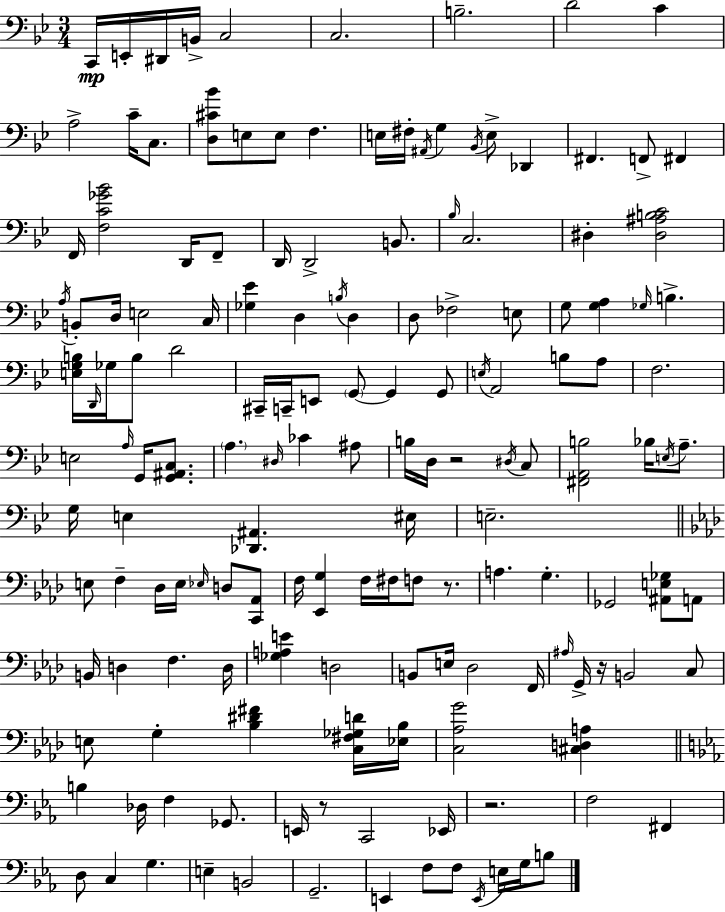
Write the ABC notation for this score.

X:1
T:
M:3/4
L:1/8
K:Bb clef=bass
!mp!C,,/2 .=E,,/2 ^D,,/2 !accent!=B,,/2 C,4 | C,6 | !tenuto!=B,6 | D4 C2 |
!accent!A,4 !tenuto!C/2 C,3/2 | [D,^CB] =E, =E, F,3 | =E,/2 .^F,/2 {/^A,,/2} G,2 {/B,,/2} !accent!=E, _D,,2 | ^F,,3 !accent!=F,, ^F,,2 |
F,,/2 [F,C_GB]4 D,,/2 !tenuto!F,, | D,,/2 !accent!D,,4 =B,,3/2 | {B,/2} C,6 | .^D,2 [^D,^A,=B,C]4 |
{/A,/2} .=B,, D,/2 =E,4 C,/2 | [_G,E]2 D,2 {/=B,/2} D,2 | D, !accent!_F,4 =E, | G, [G,A,]2 {_G,/2} !accent!=B,3 |
[=E,G,=B,]/2 {D,,/2} _G,/2 =B, D4 | !tenuto!^C,,/2 !tenuto!=C,,/2 =E,, G,,- G,,2 G,, | {/=E,/2} A,,4 =B, A, | F,6 |
=E,4 {A,/2} G,,/2 [G,,^A,,C,]3/2 | A,3 {^D,/2} _C2 ^A, | =B,/2 D,/2 z4 {/^D,/2} C, | [^F,,A,,=B,]4 _B,/2 {/=E,/2} !tenuto!A,3/2 |
G,/2 =E,2 [_D,,^A,,]3 ^E,/2 | !tenuto!=E,6 ||
K:Fm clef=bass
=E, !tenuto!F,2 D,/2 =E,/2 {_E,/2} =D, [C,,A,,] | F,/2 [E,,G,]2 F,/2 ^F,/2 =F, z3/2 | =A,3 .G,3 | _G,,4 [^A,,=E,_G,] =A,, |
=B,,/2 =D,2 F,3 =D,/2 | [_G,=A,=E]2 =D,4 | =B,, =E,/2 D,4 F,,/2 | {^A,/2} !accent!G,,/2 z/2 =B,,4 C, |
=E, .G,2 [B,^D^F]2 [C,^F,_G,=D]/2 [_E,B,]/2 | [C,A,G]4 [^C,=D,=A,]2 ||
K:Eb clef=bass
=B,2 _D,/2 F,2 _G,,3/2 | =E,,/2 z C,,4 _E,,/2 | z6 | F,4 ^F,,2 |
D, C,2 G,3 | !tenuto!=E,2 =B,,4 | !tenuto!G,,6 | =E,,2 F, F, {/=E,,/2} =E,/2 G,/2 =B, |]